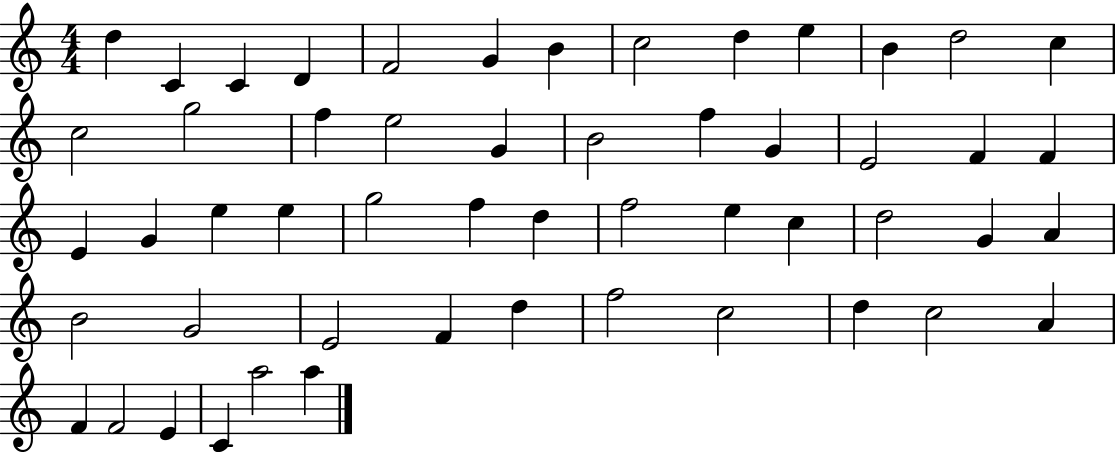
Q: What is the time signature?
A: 4/4